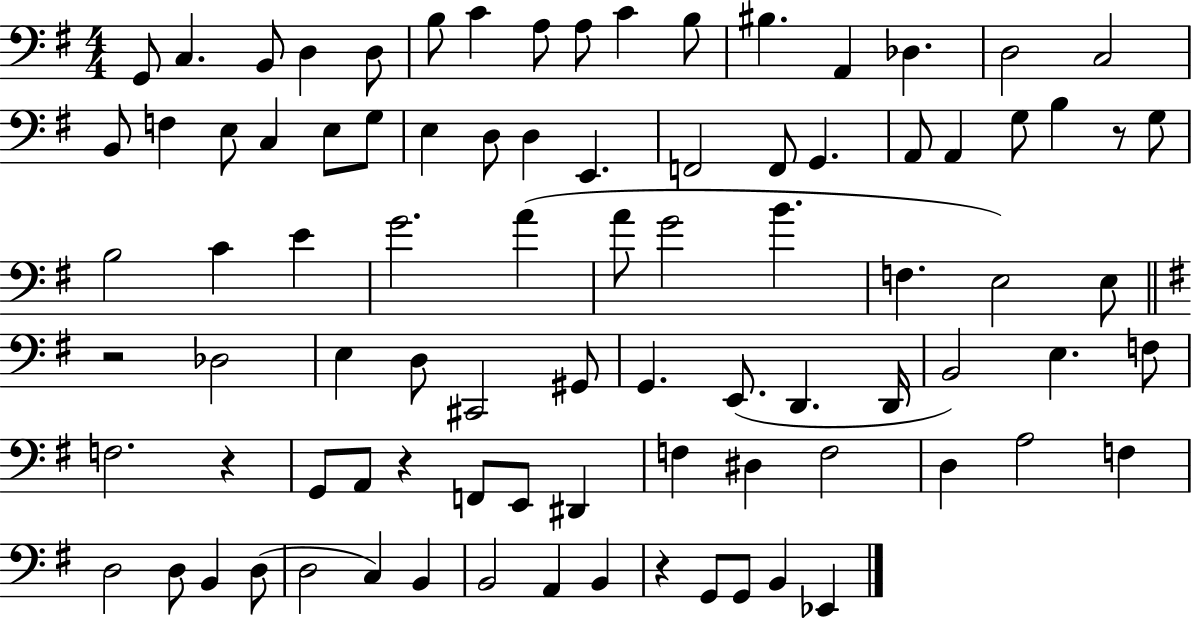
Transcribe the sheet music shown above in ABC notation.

X:1
T:
M:4/4
L:1/8
K:G clef=bass
G,, C,3 B,, D,2 D, | B, C2 A, A, C2 B, | ^B,3 A,,2 _D,3 | D,4 C,4 |
B,, =F,2 E, C,2 E, G, | E,2 D, D,2 E,,3 | =F,,4 =F,, G,,3 | A,, A,,2 G, B,2 z G, |
B,4 C2 E2 | G6 (A2 | A G4 B3 | =F,3 E,4) E, ||
K:Em clef=bass
z4 _D,4 | E,2 D, ^C,,4 ^G,, | G,,3 (E,,3/2 D,,3 D,,/2 | B,,4) E,3 =F, |
=F,6 z2 | G,, A,, z2 =F,, E,, ^D,,2 | =F,2 ^D,2 =F,4 | D,2 A,4 =F,2 |
D,4 D, B,,2 (D, | D,4 C,2) B,,2 | B,,4 A,,2 B,,2 | z2 G,, G,, B,,2 _E,,2 |]